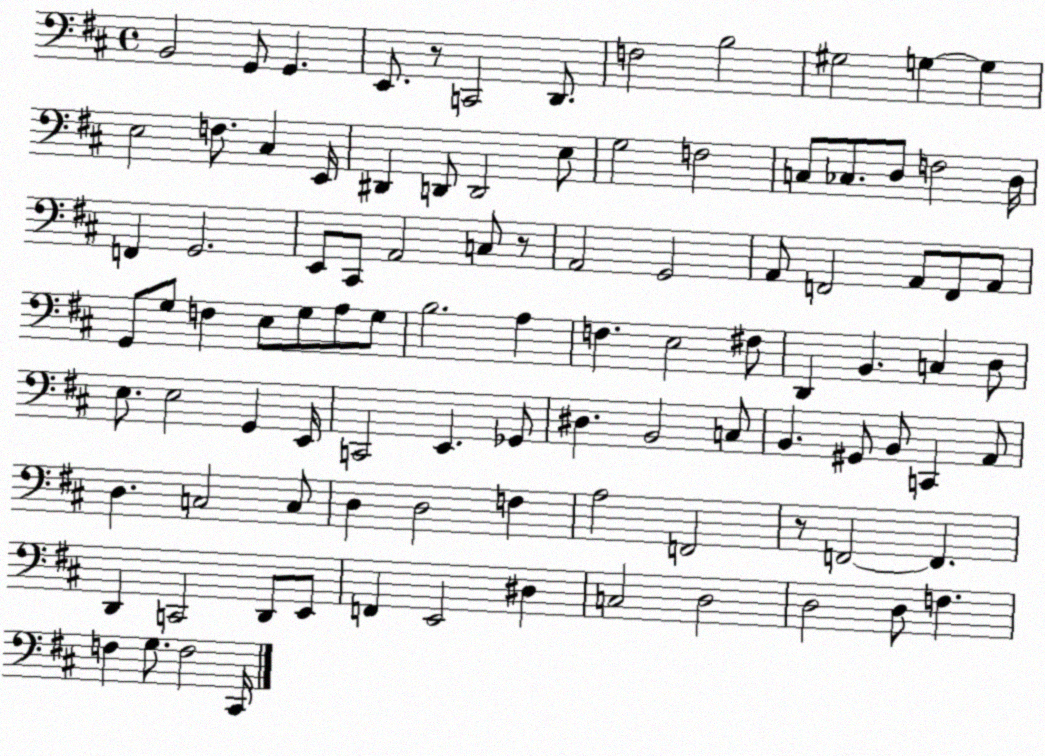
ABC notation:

X:1
T:
M:C
L:1/8
K:D clef=bass
B,,4 G,, G,,3 | E,,3/2 z =C,,4 D,,3/2 | =F,4 B,4 | ^G,4 =G,2- =G,2 |
E,4 =F,3/2 C,2 E,,/2 | ^D,,2 =D,, =D,,4 E, | G,4 =F,4 | =C, _C,3/2 D, =F,4 D,/2 |
=F,,2 G,,6 | E,, C,, A,,4 =C, z | A,,4 G,,4 | A,, =F,,4 A,, =F,, A,, |
G,, G, =F,2 E, G, A, G, | B,6 A,2 | =F,3 E,4 ^F, | D,,2 B,,3 =C,2 D, |
E,3/2 E,4 G,,2 E,,/2 | =C,,4 E,,3 _G,, | ^D,3 B,,4 =C, | B,,3 ^G,, B,, =C,,2 A,, |
D,3 =C,4 =C, | D,2 D,4 =F,2 | A,4 =F,,4 | z =F,,4- =F,,3 |
D,,2 =C,,4 D,, E,, | =F,,2 E,,4 ^D,2 | =C,4 D,4 | D,4 D, =F,3 |
=F,2 G,3/2 =F,4 C,,/2 |]